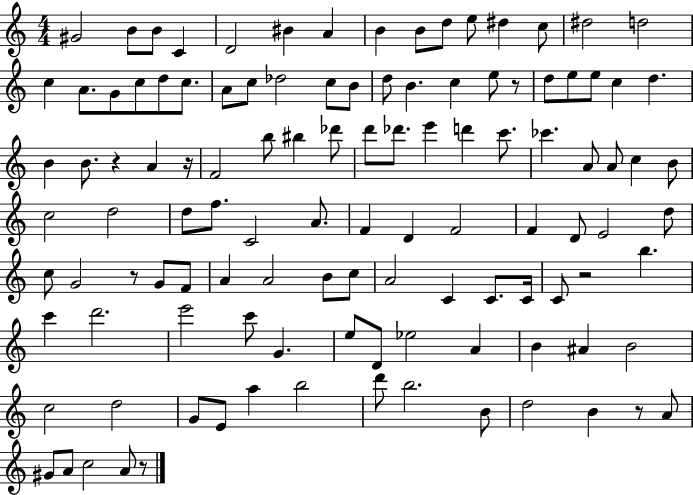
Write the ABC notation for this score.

X:1
T:
M:4/4
L:1/8
K:C
^G4 B B C2 | D4 ^B2 A2 | B2 B d e ^d2 c | ^d4 =d4 |
c2 A3/2 G c d c3/2 | A c _d4 c B | d B3 c2 e z | d e e c2 d3 |
B2 B3/2 z2 A2 z/2 | F4 b ^b2 _d' | d' _d'3/2 e'2 =d'2 c'3/2 | _c'3 A A =c2 B |
c4 d4 | d f3/2 C4 A3/2 | F2 D2 F4 | F2 D E4 d |
c G4 z G F | A2 A4 B c | A4 C2 C3/2 C/2 | C z4 b3 |
c'2 d'6 | e'4 c' G3 | e D _e4 A2 | B2 ^A2 B4 |
c4 d4 | G E a2 b4 | d' b6 B | d4 B2 z A |
^G A c4 A z |]